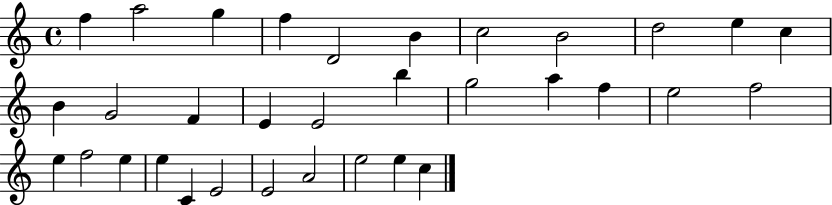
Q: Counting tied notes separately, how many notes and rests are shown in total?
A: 33